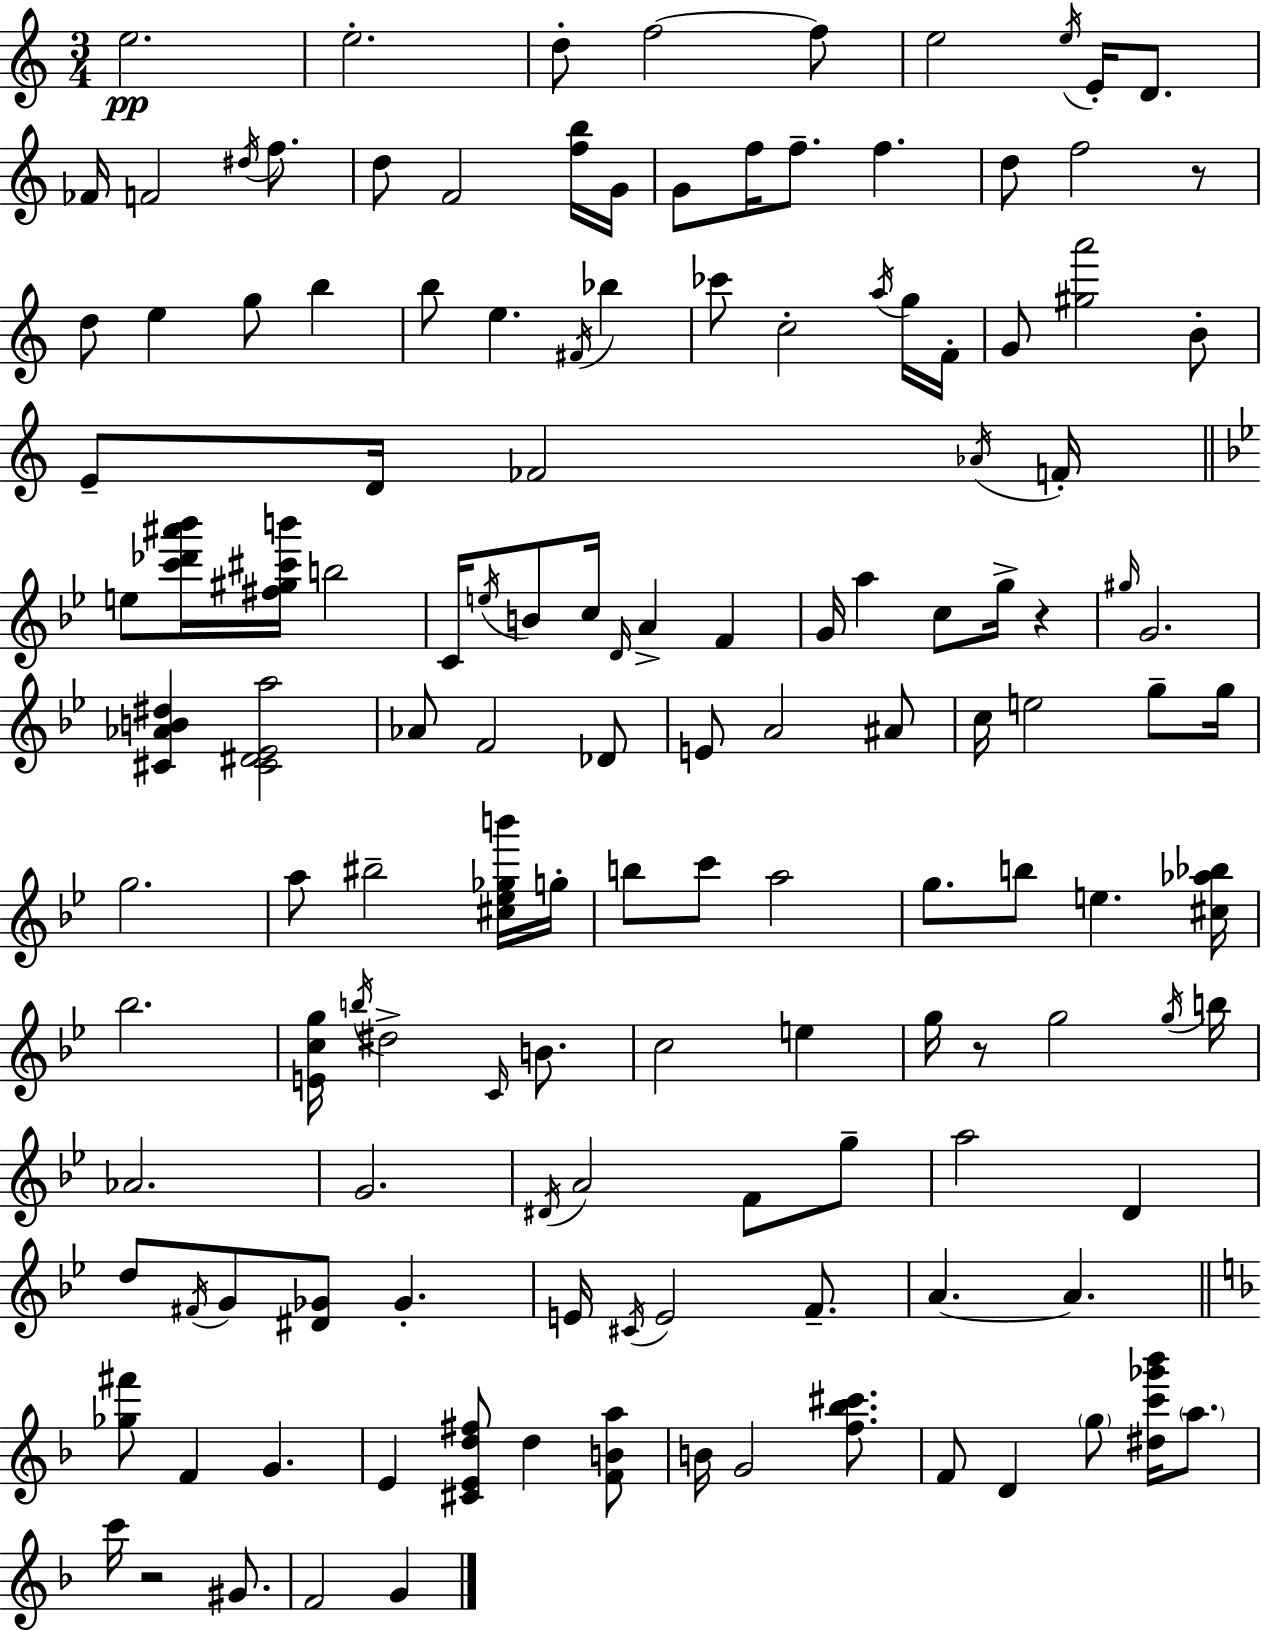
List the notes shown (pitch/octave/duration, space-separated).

E5/h. E5/h. D5/e F5/h F5/e E5/h {E5/s} E4/s D4/e. Fb4/s F4/h {D#5/s} F5/e. D5/e F4/h [F5,B5]/s G4/s G4/e F5/s F5/e. F5/q. D5/e F5/h R/e D5/e E5/q G5/e B5/q B5/e E5/q. {F#4/s} Bb5/q Cb6/e C5/h {A5/s} G5/s F4/s G4/e [G#5,A6]/h B4/e E4/e D4/s Fb4/h {Ab4/s} F4/s E5/e [C6,Db6,A#6,Bb6]/s [F#5,G#5,C#6,B6]/s B5/h C4/s {E5/s} B4/e C5/s {D4/s} A4/q F4/q G4/s A5/q C5/e G5/s R/q {G#5/s} G4/h. [C#4,Ab4,B4,D#5]/q [C#4,D#4,Eb4,A5]/h Ab4/e F4/h Db4/e E4/e A4/h A#4/e C5/s E5/h G5/e G5/s G5/h. A5/e B#5/h [C#5,Eb5,Gb5,B6]/s G5/s B5/e C6/e A5/h G5/e. B5/e E5/q. [C#5,Ab5,Bb5]/s Bb5/h. [E4,C5,G5]/s {B5/s} D#5/h {C4/s} B4/e. C5/h E5/q G5/s R/e G5/h {G5/s} B5/s Ab4/h. G4/h. {D#4/s} A4/h F4/e G5/e A5/h D4/q D5/e {F#4/s} G4/e [D#4,Gb4]/e Gb4/q. E4/s {C#4/s} E4/h F4/e. A4/q. A4/q. [Gb5,F#6]/e F4/q G4/q. E4/q [C#4,E4,D5,F#5]/e D5/q [F4,B4,A5]/e B4/s G4/h [F5,Bb5,C#6]/e. F4/e D4/q G5/e [D#5,C6,Gb6,Bb6]/s A5/e. C6/s R/h G#4/e. F4/h G4/q